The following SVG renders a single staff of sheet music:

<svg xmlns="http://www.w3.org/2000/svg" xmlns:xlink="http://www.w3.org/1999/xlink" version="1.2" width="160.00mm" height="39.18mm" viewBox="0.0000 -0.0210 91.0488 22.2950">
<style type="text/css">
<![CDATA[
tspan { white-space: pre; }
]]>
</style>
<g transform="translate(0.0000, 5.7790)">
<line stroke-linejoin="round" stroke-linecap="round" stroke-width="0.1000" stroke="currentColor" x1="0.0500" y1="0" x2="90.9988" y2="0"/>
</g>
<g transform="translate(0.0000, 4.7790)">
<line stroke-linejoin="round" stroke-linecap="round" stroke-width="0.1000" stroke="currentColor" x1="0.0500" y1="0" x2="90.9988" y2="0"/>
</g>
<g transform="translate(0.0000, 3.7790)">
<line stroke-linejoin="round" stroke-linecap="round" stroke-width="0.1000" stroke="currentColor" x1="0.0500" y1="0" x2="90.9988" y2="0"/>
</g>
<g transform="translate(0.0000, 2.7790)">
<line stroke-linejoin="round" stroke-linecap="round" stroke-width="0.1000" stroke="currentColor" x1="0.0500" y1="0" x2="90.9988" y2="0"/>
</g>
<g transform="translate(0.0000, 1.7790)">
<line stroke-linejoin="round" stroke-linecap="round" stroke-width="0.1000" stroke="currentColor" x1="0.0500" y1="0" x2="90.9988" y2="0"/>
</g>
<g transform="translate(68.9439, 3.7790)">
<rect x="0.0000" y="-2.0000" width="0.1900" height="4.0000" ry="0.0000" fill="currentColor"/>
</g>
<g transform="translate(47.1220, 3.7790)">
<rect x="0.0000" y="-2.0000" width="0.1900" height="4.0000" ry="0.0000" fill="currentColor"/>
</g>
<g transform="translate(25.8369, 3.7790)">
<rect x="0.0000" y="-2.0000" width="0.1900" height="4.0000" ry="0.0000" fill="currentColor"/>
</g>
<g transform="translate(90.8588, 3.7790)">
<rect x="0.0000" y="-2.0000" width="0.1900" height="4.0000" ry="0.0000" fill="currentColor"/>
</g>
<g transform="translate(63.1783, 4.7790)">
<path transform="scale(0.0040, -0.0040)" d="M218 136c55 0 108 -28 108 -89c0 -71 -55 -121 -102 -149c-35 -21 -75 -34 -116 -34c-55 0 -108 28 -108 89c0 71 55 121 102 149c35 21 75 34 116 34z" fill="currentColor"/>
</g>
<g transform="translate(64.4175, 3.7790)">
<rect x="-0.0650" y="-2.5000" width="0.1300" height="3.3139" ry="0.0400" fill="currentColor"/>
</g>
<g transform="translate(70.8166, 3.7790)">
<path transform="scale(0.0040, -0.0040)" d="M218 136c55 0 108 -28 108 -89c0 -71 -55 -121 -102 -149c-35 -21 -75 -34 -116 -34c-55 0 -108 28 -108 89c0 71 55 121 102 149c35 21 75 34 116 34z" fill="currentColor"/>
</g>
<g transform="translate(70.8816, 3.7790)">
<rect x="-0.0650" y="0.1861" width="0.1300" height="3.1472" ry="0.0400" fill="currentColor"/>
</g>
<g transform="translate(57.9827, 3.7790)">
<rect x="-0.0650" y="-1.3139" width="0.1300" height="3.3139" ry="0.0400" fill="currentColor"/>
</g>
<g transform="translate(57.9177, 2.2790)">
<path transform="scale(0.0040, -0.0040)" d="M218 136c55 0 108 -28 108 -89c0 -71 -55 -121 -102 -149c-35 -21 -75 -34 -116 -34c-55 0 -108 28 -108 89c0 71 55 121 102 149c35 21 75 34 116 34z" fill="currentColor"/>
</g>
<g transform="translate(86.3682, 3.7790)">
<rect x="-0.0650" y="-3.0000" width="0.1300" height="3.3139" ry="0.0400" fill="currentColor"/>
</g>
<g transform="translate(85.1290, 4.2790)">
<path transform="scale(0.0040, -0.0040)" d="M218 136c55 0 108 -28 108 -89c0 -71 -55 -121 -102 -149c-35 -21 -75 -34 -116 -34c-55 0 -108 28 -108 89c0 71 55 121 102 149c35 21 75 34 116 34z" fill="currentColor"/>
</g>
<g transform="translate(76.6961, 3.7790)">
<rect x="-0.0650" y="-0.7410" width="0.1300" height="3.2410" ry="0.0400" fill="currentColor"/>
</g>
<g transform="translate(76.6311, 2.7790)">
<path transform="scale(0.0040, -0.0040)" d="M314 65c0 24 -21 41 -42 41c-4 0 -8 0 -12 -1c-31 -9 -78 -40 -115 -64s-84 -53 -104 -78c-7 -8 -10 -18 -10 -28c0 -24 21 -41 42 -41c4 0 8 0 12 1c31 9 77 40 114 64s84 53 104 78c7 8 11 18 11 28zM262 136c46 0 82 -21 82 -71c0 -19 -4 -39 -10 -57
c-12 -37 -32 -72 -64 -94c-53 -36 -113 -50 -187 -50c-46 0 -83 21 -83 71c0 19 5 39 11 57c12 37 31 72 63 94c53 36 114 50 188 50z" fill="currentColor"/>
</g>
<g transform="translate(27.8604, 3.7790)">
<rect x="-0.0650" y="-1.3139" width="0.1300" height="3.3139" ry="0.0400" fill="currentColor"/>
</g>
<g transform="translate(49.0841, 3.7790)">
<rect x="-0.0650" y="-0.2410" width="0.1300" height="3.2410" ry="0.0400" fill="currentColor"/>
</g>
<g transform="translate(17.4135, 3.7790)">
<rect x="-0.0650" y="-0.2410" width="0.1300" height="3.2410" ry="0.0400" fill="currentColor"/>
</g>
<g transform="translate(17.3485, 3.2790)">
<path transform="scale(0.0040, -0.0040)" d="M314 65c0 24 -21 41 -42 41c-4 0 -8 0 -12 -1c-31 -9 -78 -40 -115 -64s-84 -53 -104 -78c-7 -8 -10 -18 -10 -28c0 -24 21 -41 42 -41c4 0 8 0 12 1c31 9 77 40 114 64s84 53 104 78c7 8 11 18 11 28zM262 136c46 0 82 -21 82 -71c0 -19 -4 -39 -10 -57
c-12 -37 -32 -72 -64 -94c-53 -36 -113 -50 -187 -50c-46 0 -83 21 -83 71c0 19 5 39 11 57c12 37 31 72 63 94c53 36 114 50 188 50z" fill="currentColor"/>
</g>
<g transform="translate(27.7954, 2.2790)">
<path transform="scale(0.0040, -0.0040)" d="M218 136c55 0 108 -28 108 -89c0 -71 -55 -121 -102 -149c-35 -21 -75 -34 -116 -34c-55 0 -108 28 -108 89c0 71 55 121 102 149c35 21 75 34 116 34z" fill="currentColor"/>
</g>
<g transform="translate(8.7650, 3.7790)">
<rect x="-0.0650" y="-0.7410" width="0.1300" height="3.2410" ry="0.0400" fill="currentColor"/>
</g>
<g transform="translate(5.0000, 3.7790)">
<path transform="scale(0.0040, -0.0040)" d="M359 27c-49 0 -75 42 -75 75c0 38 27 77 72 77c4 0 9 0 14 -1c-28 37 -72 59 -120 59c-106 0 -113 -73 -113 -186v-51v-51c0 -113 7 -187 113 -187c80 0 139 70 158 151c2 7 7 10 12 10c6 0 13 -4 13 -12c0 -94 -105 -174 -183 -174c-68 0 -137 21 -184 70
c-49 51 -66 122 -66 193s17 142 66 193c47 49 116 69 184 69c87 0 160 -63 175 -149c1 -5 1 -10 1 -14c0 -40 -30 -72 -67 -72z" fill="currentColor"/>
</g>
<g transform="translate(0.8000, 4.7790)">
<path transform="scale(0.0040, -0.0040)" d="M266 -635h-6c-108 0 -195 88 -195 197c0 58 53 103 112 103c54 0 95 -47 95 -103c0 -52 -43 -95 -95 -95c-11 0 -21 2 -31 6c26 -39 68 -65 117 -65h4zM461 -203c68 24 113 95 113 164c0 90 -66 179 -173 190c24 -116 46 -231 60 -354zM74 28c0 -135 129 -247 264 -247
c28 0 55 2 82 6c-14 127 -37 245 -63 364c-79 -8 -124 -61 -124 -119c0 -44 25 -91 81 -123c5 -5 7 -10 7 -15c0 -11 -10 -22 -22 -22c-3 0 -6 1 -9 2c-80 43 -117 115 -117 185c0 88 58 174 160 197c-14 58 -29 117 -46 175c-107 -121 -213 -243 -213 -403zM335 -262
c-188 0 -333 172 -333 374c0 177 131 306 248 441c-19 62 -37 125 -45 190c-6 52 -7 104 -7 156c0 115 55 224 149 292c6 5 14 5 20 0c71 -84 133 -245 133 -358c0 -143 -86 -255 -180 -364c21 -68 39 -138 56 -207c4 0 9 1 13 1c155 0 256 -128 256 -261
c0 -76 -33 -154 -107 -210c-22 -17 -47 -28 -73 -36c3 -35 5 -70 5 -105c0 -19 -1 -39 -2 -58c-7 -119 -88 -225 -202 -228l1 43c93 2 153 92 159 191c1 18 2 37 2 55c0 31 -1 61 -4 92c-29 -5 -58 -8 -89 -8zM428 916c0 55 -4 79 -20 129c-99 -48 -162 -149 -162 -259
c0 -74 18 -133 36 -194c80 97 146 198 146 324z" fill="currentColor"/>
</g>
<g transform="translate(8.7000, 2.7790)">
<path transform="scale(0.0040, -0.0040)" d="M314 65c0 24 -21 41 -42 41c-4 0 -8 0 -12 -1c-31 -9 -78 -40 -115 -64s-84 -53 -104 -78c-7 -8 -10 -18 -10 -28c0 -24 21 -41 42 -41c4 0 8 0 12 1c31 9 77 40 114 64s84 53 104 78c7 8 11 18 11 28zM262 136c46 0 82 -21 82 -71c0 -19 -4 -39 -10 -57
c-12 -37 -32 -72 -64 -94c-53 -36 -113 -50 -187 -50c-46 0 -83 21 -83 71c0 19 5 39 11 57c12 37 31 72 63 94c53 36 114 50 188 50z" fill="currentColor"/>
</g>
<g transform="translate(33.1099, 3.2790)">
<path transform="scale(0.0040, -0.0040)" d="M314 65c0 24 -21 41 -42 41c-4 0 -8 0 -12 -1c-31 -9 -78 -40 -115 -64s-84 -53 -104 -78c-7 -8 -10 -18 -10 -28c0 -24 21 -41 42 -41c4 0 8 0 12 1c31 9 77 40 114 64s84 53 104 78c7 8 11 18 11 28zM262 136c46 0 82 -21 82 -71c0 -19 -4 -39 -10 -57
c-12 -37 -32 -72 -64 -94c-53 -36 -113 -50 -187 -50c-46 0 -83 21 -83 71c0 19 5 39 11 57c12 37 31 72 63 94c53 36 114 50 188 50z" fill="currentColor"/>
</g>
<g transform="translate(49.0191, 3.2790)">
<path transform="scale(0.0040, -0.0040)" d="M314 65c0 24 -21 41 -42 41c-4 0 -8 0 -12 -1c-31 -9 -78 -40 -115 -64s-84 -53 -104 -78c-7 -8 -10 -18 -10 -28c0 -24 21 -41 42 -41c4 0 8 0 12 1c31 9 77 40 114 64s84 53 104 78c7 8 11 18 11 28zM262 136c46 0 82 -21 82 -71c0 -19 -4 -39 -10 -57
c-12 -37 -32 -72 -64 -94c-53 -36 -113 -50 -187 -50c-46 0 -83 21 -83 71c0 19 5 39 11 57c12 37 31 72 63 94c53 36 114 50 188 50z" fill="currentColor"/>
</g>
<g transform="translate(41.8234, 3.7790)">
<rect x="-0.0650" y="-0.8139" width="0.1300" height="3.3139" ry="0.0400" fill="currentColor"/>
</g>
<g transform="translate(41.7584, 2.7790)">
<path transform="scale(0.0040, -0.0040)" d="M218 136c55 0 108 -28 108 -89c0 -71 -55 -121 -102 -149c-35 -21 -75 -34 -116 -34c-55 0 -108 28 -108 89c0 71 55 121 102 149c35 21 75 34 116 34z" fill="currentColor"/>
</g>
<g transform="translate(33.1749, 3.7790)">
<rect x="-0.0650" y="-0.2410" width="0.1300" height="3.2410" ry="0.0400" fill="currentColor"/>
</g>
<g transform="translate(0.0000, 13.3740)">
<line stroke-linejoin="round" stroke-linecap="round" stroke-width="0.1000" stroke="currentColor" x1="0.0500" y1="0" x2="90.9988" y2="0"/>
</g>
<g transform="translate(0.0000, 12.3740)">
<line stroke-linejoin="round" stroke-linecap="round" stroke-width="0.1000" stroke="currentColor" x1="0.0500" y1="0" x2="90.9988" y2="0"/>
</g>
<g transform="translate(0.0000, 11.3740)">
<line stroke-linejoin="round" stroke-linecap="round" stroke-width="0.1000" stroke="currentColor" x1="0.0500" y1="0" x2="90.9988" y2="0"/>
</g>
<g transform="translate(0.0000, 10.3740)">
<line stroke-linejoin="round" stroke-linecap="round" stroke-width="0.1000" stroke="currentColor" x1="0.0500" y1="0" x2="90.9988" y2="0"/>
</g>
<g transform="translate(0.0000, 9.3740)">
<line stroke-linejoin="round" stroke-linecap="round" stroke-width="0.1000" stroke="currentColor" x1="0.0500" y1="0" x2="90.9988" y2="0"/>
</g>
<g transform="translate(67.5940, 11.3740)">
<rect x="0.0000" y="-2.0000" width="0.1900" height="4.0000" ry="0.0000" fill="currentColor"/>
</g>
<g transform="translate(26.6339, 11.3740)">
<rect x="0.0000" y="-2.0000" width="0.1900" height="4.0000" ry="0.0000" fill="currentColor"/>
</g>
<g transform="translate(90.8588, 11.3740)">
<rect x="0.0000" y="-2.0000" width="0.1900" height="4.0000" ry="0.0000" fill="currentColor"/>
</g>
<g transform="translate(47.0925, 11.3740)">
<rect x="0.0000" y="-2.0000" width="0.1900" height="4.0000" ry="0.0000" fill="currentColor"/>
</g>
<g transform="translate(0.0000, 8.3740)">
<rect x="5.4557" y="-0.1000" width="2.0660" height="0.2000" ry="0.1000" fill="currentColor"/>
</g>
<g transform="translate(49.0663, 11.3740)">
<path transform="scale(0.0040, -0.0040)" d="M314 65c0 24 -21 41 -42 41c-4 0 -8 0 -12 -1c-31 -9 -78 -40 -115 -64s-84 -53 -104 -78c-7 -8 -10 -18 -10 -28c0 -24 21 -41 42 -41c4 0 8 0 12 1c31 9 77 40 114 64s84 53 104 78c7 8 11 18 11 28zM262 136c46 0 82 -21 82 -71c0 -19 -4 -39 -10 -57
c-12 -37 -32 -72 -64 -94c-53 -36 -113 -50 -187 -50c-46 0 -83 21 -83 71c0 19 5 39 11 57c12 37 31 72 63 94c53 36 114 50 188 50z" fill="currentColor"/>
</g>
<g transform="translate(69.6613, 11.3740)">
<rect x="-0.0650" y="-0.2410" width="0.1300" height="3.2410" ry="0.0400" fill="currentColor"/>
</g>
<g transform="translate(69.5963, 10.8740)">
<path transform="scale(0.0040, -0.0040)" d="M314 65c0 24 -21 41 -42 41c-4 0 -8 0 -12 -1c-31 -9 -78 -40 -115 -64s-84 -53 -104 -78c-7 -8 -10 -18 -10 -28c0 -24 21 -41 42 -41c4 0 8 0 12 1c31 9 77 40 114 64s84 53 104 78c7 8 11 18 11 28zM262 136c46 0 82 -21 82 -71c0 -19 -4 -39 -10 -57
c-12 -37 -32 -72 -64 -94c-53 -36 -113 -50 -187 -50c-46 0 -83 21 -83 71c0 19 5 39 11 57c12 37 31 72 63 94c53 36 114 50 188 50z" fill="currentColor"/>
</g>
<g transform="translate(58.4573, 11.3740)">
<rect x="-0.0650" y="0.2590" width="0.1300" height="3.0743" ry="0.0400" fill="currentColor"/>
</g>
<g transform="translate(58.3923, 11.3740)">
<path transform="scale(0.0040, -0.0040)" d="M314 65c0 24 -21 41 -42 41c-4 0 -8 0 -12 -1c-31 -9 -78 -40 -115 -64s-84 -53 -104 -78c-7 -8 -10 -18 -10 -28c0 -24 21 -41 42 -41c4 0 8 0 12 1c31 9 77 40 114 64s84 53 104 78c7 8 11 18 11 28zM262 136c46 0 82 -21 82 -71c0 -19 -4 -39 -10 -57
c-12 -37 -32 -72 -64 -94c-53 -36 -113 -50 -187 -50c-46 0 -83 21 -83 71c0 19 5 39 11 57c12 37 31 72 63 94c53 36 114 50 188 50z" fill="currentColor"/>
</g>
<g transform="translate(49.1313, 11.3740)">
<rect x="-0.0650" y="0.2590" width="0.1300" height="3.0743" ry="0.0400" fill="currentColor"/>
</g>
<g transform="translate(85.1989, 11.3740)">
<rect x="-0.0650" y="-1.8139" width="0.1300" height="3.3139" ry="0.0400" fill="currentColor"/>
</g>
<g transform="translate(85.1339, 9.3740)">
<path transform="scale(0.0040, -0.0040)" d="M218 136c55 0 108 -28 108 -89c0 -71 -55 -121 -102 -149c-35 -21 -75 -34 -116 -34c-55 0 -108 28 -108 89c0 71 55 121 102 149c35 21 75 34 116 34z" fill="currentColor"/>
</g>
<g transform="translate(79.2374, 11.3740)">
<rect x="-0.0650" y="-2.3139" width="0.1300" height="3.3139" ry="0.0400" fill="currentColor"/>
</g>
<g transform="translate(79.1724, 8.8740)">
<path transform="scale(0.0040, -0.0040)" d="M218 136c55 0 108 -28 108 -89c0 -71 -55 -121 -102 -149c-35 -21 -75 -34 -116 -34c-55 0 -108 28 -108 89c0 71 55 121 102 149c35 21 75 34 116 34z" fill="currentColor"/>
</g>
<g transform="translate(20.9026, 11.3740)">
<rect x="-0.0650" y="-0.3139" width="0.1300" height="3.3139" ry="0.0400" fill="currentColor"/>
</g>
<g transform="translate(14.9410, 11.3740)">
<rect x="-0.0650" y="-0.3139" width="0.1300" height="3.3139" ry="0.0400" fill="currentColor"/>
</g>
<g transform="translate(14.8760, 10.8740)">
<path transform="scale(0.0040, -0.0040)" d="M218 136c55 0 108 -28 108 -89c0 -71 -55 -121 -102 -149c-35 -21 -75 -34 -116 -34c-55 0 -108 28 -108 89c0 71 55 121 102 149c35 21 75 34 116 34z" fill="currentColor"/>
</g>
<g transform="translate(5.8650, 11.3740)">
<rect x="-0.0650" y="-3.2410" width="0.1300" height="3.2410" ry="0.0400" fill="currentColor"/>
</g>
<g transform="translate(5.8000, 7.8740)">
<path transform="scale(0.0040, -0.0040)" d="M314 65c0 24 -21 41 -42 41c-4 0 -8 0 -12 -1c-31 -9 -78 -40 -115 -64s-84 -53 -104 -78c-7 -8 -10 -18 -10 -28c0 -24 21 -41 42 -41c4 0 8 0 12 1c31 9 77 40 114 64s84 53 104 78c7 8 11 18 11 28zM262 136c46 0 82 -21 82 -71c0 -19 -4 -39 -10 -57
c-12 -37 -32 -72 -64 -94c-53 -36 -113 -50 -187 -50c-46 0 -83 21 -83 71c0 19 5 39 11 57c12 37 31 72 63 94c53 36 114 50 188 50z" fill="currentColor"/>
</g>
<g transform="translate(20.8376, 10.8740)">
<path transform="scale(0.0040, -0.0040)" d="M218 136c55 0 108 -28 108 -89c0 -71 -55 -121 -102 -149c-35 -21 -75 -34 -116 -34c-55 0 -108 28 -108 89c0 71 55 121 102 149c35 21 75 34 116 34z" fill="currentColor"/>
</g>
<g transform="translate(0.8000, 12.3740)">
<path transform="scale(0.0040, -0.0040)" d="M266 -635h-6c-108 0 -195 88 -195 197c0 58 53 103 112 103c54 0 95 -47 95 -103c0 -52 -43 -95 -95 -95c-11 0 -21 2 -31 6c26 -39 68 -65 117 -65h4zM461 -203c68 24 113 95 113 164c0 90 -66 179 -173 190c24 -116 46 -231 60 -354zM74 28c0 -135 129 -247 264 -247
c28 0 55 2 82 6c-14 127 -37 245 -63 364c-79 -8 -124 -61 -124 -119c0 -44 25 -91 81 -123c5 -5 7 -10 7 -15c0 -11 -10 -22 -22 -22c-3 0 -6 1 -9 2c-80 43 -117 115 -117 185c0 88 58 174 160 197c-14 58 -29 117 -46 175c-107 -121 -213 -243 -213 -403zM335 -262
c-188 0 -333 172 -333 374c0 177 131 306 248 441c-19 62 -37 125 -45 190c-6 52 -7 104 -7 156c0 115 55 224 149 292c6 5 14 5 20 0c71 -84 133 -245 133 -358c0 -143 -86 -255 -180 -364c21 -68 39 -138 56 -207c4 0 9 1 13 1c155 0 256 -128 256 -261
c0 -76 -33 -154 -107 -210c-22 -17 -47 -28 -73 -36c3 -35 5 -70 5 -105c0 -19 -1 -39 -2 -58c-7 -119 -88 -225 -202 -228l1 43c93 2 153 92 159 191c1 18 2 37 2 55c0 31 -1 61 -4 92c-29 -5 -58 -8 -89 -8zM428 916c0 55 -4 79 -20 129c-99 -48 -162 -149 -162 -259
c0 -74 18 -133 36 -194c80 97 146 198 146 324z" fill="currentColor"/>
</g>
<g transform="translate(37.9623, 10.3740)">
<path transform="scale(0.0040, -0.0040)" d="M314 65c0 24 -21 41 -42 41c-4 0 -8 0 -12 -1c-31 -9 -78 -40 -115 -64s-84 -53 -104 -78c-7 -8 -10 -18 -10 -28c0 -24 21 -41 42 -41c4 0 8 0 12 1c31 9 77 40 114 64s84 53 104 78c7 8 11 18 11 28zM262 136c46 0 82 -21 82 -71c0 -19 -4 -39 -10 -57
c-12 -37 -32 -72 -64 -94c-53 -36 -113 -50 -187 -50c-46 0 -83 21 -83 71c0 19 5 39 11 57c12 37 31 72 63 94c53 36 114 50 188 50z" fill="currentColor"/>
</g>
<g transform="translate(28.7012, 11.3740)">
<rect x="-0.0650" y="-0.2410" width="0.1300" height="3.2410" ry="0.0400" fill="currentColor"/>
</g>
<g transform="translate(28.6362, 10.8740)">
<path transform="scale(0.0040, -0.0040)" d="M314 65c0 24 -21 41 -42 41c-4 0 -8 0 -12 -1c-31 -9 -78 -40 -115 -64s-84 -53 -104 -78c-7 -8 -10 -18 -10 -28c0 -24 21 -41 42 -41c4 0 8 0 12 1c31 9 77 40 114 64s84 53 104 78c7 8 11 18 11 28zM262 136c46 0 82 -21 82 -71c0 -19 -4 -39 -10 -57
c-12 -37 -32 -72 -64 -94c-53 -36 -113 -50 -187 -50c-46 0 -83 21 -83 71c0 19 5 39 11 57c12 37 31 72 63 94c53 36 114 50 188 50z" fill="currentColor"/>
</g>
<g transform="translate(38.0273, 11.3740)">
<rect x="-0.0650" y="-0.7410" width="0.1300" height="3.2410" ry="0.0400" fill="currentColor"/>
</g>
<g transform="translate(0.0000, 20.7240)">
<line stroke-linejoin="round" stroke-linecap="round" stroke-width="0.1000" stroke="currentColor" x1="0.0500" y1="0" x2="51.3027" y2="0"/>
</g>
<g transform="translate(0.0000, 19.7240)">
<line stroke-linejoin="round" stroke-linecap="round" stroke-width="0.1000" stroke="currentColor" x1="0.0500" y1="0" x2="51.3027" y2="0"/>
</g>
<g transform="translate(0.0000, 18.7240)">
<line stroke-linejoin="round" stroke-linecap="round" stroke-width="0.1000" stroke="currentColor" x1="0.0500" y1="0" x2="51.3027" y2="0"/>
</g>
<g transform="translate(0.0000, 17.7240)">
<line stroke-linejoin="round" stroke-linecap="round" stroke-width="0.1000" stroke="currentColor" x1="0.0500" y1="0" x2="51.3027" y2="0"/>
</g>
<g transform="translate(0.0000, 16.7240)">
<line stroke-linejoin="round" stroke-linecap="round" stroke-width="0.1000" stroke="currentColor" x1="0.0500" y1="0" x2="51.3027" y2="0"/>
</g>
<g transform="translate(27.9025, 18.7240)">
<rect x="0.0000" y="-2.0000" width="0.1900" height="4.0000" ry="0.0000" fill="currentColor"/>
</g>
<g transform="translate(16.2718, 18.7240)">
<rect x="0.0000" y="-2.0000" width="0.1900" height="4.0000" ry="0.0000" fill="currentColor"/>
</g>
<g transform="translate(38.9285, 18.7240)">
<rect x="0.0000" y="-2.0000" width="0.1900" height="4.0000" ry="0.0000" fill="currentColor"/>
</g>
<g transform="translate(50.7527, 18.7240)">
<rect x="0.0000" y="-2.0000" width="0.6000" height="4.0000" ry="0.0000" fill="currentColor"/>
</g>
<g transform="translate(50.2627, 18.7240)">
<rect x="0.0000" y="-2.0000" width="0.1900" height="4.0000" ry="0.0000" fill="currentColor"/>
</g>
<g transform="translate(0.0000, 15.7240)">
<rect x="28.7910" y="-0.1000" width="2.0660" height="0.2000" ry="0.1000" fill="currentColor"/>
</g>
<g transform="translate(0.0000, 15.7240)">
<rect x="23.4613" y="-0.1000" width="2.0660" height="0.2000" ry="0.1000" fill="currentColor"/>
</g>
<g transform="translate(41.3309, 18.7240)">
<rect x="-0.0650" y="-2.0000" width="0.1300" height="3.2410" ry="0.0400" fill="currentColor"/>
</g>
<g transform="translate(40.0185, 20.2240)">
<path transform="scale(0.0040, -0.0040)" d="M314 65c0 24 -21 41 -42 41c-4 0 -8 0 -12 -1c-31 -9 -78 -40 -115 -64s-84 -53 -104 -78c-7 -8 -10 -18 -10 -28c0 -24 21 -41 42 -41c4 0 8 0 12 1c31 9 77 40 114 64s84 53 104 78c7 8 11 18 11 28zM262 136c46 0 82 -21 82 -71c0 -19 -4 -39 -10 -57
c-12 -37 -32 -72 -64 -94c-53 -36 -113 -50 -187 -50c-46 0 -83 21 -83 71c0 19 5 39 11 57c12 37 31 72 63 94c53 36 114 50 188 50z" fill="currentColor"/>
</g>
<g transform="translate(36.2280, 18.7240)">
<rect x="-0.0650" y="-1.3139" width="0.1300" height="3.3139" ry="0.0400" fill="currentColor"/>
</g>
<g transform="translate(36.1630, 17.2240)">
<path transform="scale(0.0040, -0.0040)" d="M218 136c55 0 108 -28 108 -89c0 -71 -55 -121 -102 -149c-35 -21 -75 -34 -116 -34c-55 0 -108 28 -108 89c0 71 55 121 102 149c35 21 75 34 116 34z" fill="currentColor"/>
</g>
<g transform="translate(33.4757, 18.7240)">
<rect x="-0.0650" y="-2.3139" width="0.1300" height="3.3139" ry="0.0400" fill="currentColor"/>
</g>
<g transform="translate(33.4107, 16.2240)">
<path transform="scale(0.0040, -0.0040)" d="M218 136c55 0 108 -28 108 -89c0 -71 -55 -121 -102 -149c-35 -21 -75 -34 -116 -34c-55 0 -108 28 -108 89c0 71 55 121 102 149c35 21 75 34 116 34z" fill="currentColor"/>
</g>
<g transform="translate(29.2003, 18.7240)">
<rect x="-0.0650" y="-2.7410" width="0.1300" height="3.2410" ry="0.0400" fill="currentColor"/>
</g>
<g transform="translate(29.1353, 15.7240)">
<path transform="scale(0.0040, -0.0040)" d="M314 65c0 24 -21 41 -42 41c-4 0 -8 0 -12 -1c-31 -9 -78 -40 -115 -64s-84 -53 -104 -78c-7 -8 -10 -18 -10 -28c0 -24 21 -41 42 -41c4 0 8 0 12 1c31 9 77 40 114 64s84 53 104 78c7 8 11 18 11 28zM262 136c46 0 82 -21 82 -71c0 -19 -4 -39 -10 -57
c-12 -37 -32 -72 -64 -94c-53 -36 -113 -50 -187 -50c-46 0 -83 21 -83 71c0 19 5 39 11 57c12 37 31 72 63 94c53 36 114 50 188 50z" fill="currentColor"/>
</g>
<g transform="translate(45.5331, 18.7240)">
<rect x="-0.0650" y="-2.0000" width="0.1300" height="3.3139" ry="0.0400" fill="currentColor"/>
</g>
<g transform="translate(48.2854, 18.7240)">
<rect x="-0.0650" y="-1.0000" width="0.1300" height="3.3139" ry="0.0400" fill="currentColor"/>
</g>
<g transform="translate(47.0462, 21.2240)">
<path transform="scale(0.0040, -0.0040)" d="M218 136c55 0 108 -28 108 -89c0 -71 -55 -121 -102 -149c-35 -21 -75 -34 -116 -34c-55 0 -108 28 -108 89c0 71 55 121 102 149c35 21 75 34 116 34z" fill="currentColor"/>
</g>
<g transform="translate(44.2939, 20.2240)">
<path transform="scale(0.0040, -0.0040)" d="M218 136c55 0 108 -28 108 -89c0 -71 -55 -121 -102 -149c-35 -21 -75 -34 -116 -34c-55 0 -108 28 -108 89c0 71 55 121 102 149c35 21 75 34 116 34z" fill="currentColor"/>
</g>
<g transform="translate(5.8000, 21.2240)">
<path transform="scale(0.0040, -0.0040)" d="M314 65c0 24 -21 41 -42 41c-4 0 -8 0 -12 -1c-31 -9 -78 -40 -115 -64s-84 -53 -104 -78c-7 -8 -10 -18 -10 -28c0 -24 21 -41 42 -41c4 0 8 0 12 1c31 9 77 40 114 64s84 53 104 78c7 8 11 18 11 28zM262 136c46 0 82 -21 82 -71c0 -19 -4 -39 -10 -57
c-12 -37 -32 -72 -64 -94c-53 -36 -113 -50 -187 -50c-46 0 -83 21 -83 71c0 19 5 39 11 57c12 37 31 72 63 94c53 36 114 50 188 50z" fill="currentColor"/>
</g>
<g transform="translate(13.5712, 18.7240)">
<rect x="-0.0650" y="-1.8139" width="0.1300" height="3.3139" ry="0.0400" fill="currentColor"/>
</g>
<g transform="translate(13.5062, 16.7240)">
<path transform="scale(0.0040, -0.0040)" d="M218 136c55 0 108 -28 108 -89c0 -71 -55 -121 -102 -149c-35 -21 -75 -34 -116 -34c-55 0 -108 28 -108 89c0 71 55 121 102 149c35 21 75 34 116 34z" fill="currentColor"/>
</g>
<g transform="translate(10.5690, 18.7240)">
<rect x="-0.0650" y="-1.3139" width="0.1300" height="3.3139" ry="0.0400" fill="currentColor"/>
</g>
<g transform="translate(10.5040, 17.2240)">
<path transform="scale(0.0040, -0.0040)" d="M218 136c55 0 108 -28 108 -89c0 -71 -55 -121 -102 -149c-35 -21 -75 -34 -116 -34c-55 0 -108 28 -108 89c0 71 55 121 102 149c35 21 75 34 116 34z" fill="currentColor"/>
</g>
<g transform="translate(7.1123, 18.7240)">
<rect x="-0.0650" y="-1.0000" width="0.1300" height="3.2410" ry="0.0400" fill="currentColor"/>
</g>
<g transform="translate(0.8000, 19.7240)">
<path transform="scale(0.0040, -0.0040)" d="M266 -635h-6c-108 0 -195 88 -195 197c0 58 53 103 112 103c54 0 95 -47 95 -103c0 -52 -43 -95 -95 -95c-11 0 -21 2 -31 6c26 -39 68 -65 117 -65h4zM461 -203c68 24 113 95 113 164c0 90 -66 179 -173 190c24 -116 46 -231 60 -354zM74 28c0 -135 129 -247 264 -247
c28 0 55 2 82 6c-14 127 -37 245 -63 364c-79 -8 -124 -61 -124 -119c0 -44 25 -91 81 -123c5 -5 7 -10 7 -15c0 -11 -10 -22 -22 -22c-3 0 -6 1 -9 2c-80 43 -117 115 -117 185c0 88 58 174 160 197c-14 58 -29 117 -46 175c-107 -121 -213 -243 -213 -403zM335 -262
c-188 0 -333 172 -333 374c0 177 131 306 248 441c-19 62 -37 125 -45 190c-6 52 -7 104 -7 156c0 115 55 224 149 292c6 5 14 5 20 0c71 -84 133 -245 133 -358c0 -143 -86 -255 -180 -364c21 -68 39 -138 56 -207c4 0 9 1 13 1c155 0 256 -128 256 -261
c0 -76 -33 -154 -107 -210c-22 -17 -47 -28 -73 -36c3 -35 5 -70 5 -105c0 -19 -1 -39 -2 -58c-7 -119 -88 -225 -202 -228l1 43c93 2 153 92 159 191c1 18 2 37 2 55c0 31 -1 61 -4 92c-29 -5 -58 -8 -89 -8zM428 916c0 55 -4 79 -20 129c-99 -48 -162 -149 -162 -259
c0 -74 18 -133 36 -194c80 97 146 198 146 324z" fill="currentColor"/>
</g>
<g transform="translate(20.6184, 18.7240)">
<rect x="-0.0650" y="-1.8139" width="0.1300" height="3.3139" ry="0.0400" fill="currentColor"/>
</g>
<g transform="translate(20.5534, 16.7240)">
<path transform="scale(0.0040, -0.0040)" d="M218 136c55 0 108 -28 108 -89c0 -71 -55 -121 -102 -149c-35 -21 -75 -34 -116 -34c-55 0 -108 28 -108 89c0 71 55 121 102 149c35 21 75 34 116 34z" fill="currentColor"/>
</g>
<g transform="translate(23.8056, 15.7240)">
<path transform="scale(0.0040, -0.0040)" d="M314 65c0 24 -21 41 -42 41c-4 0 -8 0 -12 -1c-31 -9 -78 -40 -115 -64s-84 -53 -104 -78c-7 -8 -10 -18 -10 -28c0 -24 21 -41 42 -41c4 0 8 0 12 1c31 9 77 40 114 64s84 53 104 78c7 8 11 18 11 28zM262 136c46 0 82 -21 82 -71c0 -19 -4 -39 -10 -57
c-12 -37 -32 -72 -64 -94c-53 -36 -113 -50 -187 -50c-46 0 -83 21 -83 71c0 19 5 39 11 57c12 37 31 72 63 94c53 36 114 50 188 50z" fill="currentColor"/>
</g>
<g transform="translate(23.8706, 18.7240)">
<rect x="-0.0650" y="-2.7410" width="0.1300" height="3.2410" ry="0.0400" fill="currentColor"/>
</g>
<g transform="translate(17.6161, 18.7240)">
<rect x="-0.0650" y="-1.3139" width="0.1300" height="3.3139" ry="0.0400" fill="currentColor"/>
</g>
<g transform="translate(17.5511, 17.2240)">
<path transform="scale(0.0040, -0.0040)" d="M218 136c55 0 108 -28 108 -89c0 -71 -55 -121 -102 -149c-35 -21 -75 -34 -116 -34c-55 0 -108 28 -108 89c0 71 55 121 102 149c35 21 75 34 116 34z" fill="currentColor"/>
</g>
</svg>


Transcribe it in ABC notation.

X:1
T:
M:C
L:1/8
K:C
d4 c4 | e2 c4 d2 | c4 e2 G2 | B2 d4 A2 |
b4 c2 c2 | c4 d4 | B4 B4 | c4 g2 f2 |
D4 e2 f2 | e2 f2 a4 | a4 g2 e2 | F4 F2 D2 |]